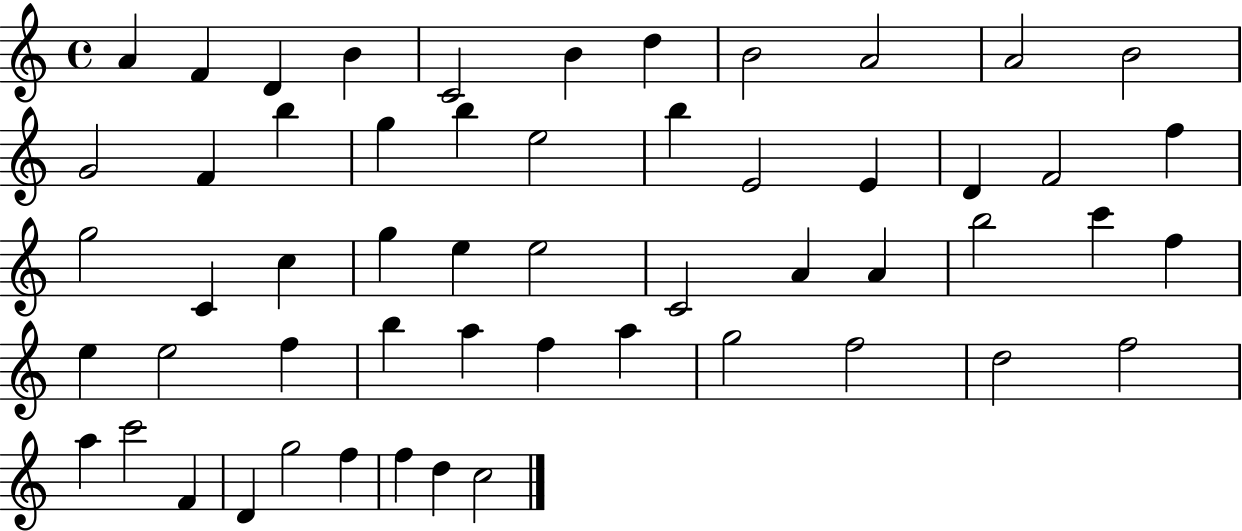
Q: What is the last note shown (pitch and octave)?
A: C5